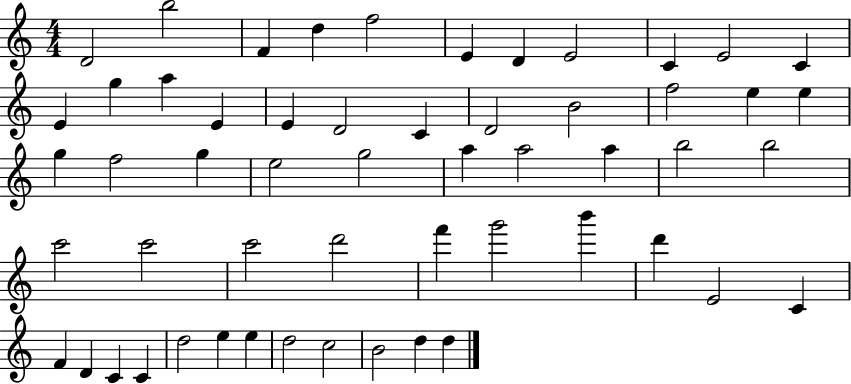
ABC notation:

X:1
T:
M:4/4
L:1/8
K:C
D4 b4 | F2 d2 f4 | E2 D2 E4 | C2 E4 C2 |
E2 g2 a2 E2 | E2 D4 C2 | D4 B4 | f4 e2 e2 |
g2 f4 g2 | e4 g4 | a2 a4 a2 | b4 b4 |
c'4 c'4 | c'4 d'4 | f'2 g'4 b'2 | d'2 E4 C2 |
F2 D2 C2 C2 | d4 e2 e2 | d4 c4 | B4 d2 d2 |]